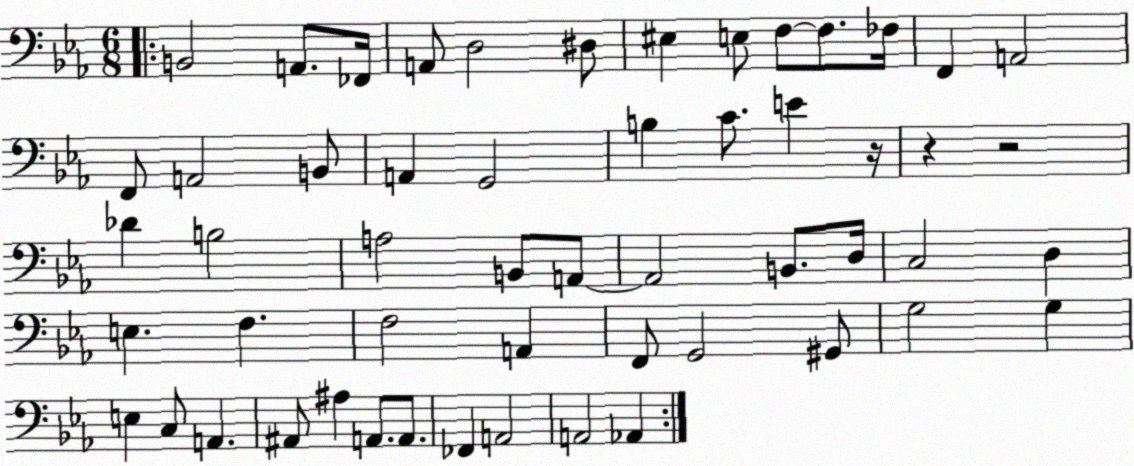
X:1
T:
M:6/8
L:1/8
K:Eb clef=bass
|: =B,,4 =A,,3/2 _F,,/2 | =A,, D,4 ^D, | ^E,2 =E, F,- F,3/2 _F,/2 | F,,2 =A,,4 |
F,, =A,,4 =B,, | =A,,2 G,,4 | =B,2 C3/2 =E2 z/2 | z2 z4 |
_D2 =B,4 | =A,4 =B,, =A,,- | =A,,4 =B,,3/2 D,/2 | C,4 D,2 |
=E,3 F,3 | F,4 =A,,2 | F,, G,,4 ^G,, | G,4 G,2 |
=E,2 C, =A,,3 | ^A,, ^A,2 =A,,3/2 =A,,3/2 | _F,,2 =A,,4 | =A,,4 _A,,2 :|